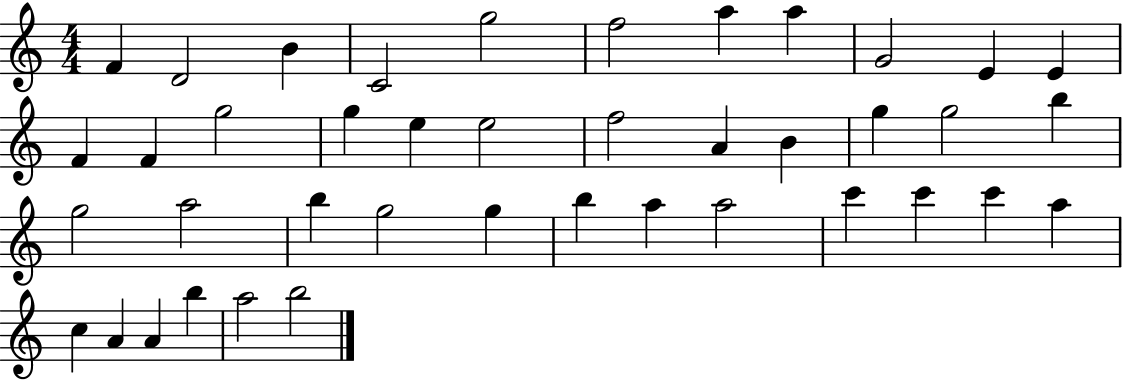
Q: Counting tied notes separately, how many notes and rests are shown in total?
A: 41